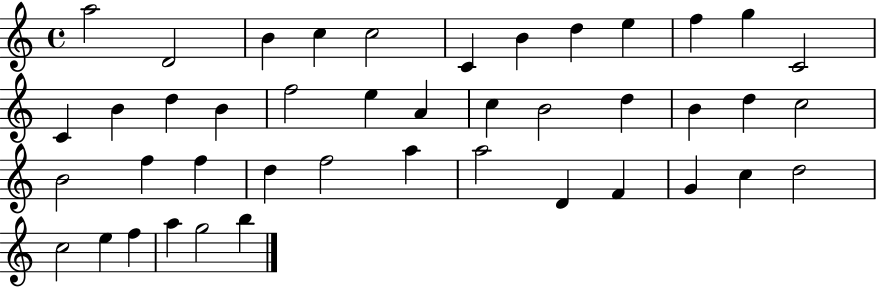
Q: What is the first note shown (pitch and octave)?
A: A5